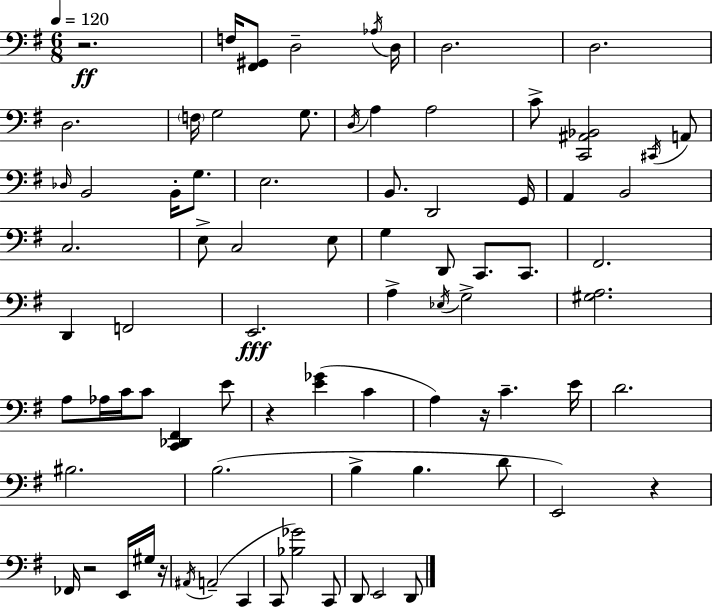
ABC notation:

X:1
T:
M:6/8
L:1/8
Q:1/4=120
K:Em clef=bass
!ff!z6 | =F,/2 [^F,,^G,,] !tenuto!D,4 {/_A,/2} D,/2 | D,6 | D,6 |
D,6 | =F,/2 G,4 G,3/2 | {/D,/2} A,2 A,4 | !accent!C [C,,^A,,_B,,]4 {/^C,,/2} =A,, |
{_D,/2} B,,4 .B,,/2 G,3/2 | E,6 | B,,3/2 D,,4 G,,/2 | A,,2 B,,4 |
C,6 | !accent!E, C,4 E, | G,2 D,, C,,3/2 C,,3/2 | F,,6 |
D,,2 =F,,4 | !fff!E,,6 | !accent!A,2 {/_E,/2} !accent!G,4 | [^G,A,]6 |
A, _A,/2 C/2 C [C,,_D,,F,,]2 E | z2 ([E_G]2 C2 | A,2) z/2 !tenuto!C3 E/2 | D6 |
^B,6 | (B,6 | !accent!B,2 B,3 D | E,,4) z2 |
_F,,/2 z4 E,,/2 ^G,/2 z/2 | {/^A,,/2} (!tenuto!=A,,4 C,,2 | C,, [_B,_G]4) C,, | D,, E,,4 D,, |]